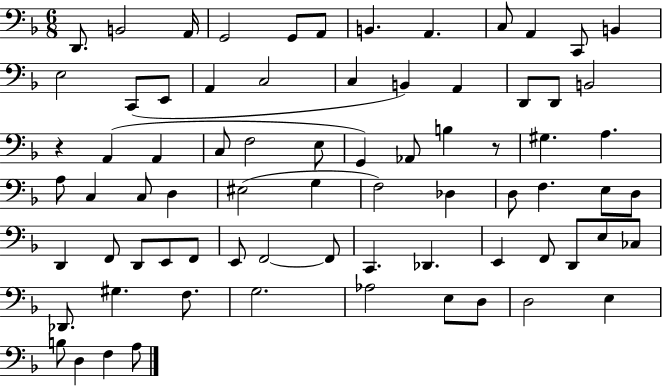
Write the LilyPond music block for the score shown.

{
  \clef bass
  \numericTimeSignature
  \time 6/8
  \key f \major
  d,8. b,2 a,16 | g,2 g,8 a,8 | b,4. a,4. | c8 a,4 c,8 b,4 | \break e2 c,8( e,8 | a,4 c2 | c4 b,4) a,4 | d,8 d,8 b,2 | \break r4 a,4( a,4 | c8 f2 e8 | g,4) aes,8 b4 r8 | gis4. a4. | \break a8 c4 c8 d4 | eis2( g4 | f2) des4 | d8 f4. e8 d8 | \break d,4 f,8 d,8 e,8 f,8 | e,8 f,2~ f,8 | c,4. des,4. | e,4 f,8 d,8 e8 ces8 | \break des,8. gis4. f8. | g2. | aes2 e8 d8 | d2 e4 | \break b8 d4 f4 a8 | \bar "|."
}